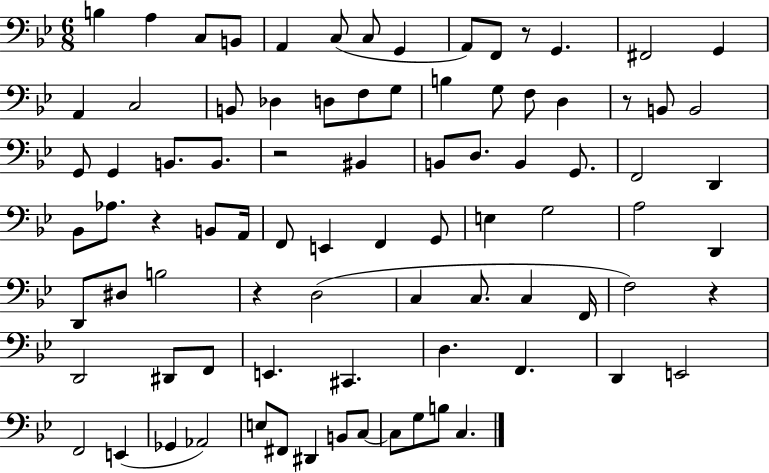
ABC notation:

X:1
T:
M:6/8
L:1/8
K:Bb clef=bass
=B,2 A,2 C, =B,, | A,,2 (C, C, G,,2 | A,,) F,, z G,,3 | ^F,,4 G,,2 |
A,,2 C,4 | =B,, _D,2 =D, F, G, | =B,2 G, F, D,2 | z =B,, =B,,4 |
G,, G,,2 =B,,3/2 =B,,3/2 | z4 ^B,,2 | =B,, D,3/2 =B,,2 G,,3/2 | F,,4 D,,2 |
B,, _A,3/2 z2 =B,, =A,,/2 | F,, =E,,2 F,,2 G,, | =E,2 G,4 | A,4 D,,2 |
D,, ^D, =B,4 | z2 (D,4 | C,2 C,3/2 C,2 F,,/2 | F,4) z2 |
D,,4 ^D,, F,, | =E,,3 ^C,,3 | D,3 F,,3 | D,,2 =E,,4 |
F,,4 (=E,,2 | _G,,2 _A,,4) | =E, ^F,, ^D,,2 =B,, C,- | C, G, =B, C,3 |]